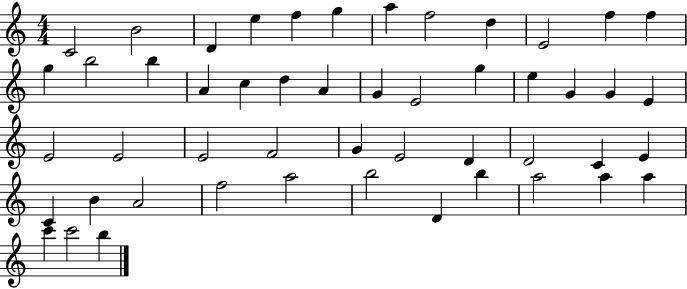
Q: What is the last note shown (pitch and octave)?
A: B5